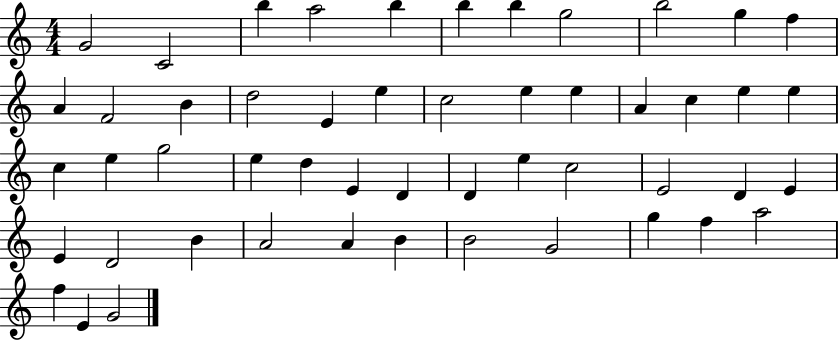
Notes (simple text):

G4/h C4/h B5/q A5/h B5/q B5/q B5/q G5/h B5/h G5/q F5/q A4/q F4/h B4/q D5/h E4/q E5/q C5/h E5/q E5/q A4/q C5/q E5/q E5/q C5/q E5/q G5/h E5/q D5/q E4/q D4/q D4/q E5/q C5/h E4/h D4/q E4/q E4/q D4/h B4/q A4/h A4/q B4/q B4/h G4/h G5/q F5/q A5/h F5/q E4/q G4/h